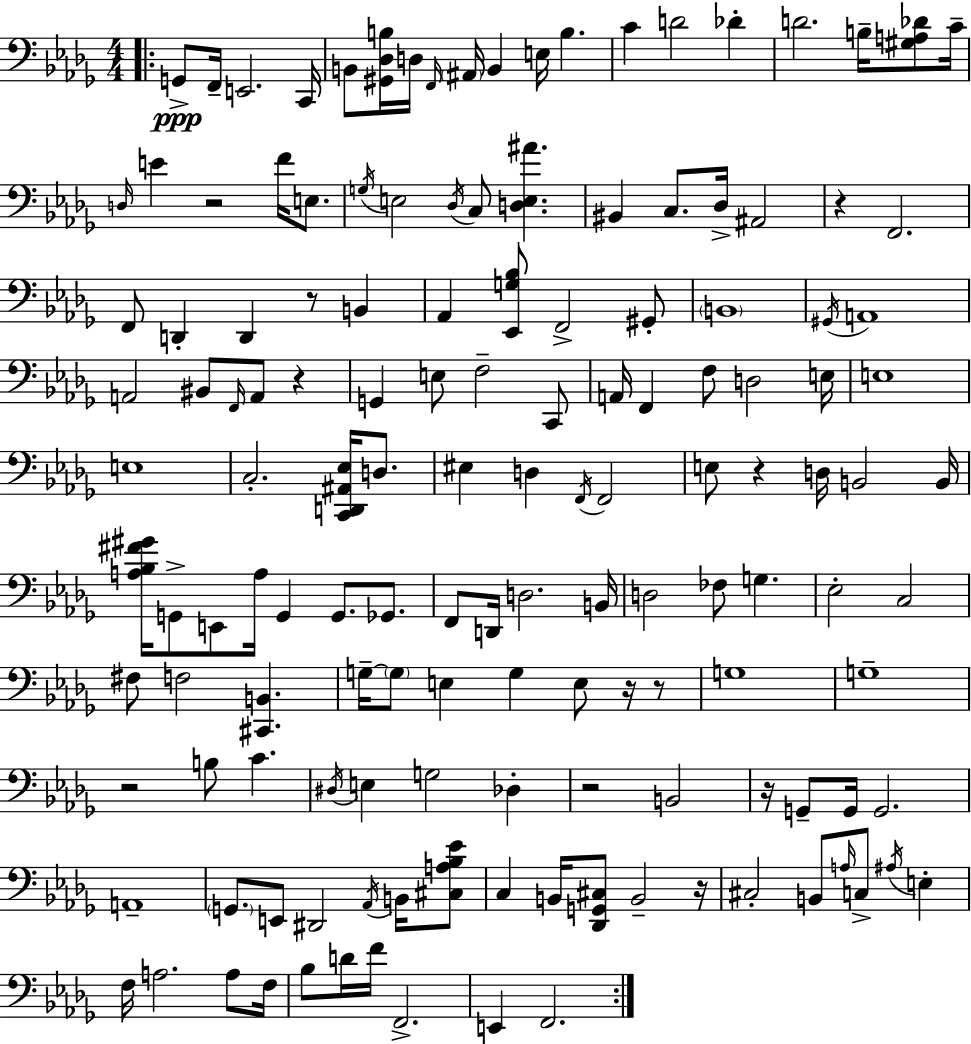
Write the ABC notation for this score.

X:1
T:
M:4/4
L:1/8
K:Bbm clef=bass
|: !ppp!!accent!=G,, !tenuto!F,,/2 =E,,6 C,,/2 | =B,, [^G,,D,=B,]/2 =D,/2 {F,,/2} ^A,,/2 =B,,2 =E,/2 =B,3 | C2 =D4 ._D2 | =D6 !tenuto!=B,/2 [^G,=A,_D] !tenuto!C/2 |
{=D,/2} =E2 z4 F/2 =E,3/2 | {/=G,/2} =E,4 {/D,/2} C, [=D,=E,^A]3 | ^B,,2 C,3/2 !accent!D,/2 ^A,,4 | z2 F,,6 |
F,, .=D,,2 =D,,2 z =B,,2 | A,,2 [E,,=G,B,] !accent!F,,4 .^G,, | =B,,8 | {/^G,,/2} =A,,8 |
=A,,4 ^B,, {F,,/2} =A,, z2 | =G,,2 =E, !tenuto!F,4 C,, | =A,,/2 F,,2 F, =D,4 =E,/2 | =E,8 |
=E,8 | .C,6 [C,,=D,,^A,,E,]/2 =D,3/2 | ^E,2 =D,2 {/F,,/2} F,,4 | =E, z2 =D,/2 =B,,4 =B,,/2 |
[=A,B,^F^G]/2 !accent!=G,, =E,, =A,/2 =G,,2 =G,,3/2 _G,,3/2 | F,, =D,,/2 =D,6 =B,,/2 | =D,4 _F, =G,3 | .E,4 C,4 |
^F, =F,4 [^C,,=B,,]3 | !tenuto!=G,/2- =G, =E,2 =G,2 =E, z/2 z | =G,8 | !tenuto!=G,8 |
z4 =B, C3 | {/^D,/2} =E,2 =G,4 ._D,2 | z4 =B,,4 | z/2 !tenuto!=G,, =G,,/2 =G,,6 |
!tenuto!=A,,8 | =G,,3/2 =E,, ^D,,4 {/A,,/2} =B,,/2 [^C,=A,_B,_E] | C,2 =B,,/2 [D,,=G,,^C,] !tenuto!=B,,4 z/2 | .^C,4 =B,, {=A,/2} !accent!=C, {/^A,/2} .=E,2 |
F,/2 =A,6 =A, F,/2 | B, =D/2 F/2 !accent!F,,6 | =E,,2 F,,6 :|